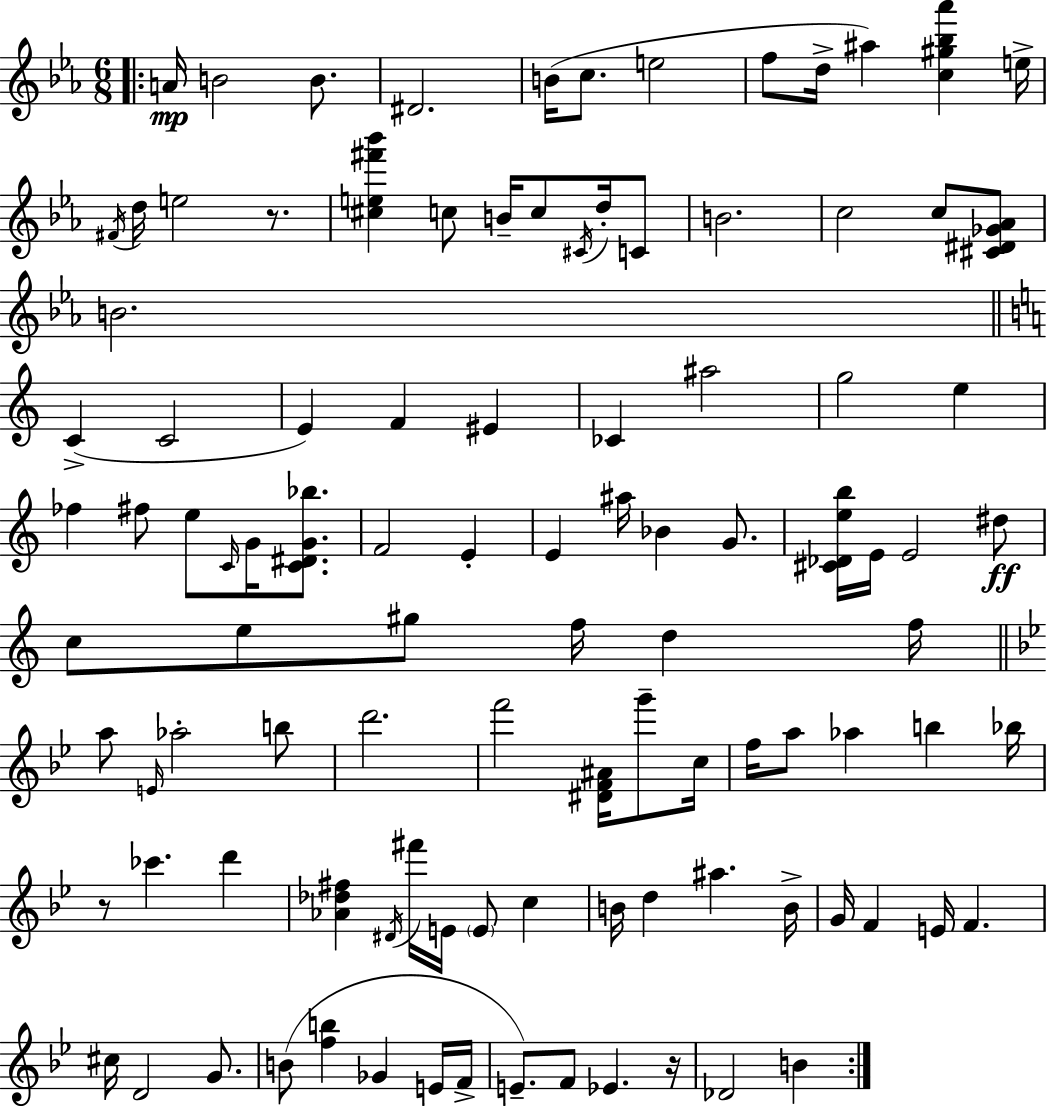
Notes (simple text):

A4/s B4/h B4/e. D#4/h. B4/s C5/e. E5/h F5/e D5/s A#5/q [C5,G#5,Bb5,Ab6]/q E5/s {F#4/s} D5/s E5/h R/e. [C#5,E5,F#6,Bb6]/q C5/e B4/s C5/e {C#4/s} D5/s C4/e B4/h. C5/h C5/e [C#4,D#4,Gb4,Ab4]/e B4/h. C4/q C4/h E4/q F4/q E#4/q Cb4/q A#5/h G5/h E5/q Fb5/q F#5/e E5/e {C4/s} G4/s [C4,D#4,G4,Bb5]/e. F4/h E4/q E4/q A#5/s Bb4/q G4/e. [C#4,Db4,E5,B5]/s E4/s E4/h D#5/e C5/e E5/e G#5/e F5/s D5/q F5/s A5/e {E4/s} Ab5/h B5/e D6/h. F6/h [D#4,F4,A#4]/s G6/e C5/s F5/s A5/e Ab5/q B5/q Bb5/s R/e Cb6/q. D6/q [Ab4,Db5,F#5]/q {D#4/s} F#6/s E4/s E4/e C5/q B4/s D5/q A#5/q. B4/s G4/s F4/q E4/s F4/q. C#5/s D4/h G4/e. B4/e [F5,B5]/q Gb4/q E4/s F4/s E4/e. F4/e Eb4/q. R/s Db4/h B4/q